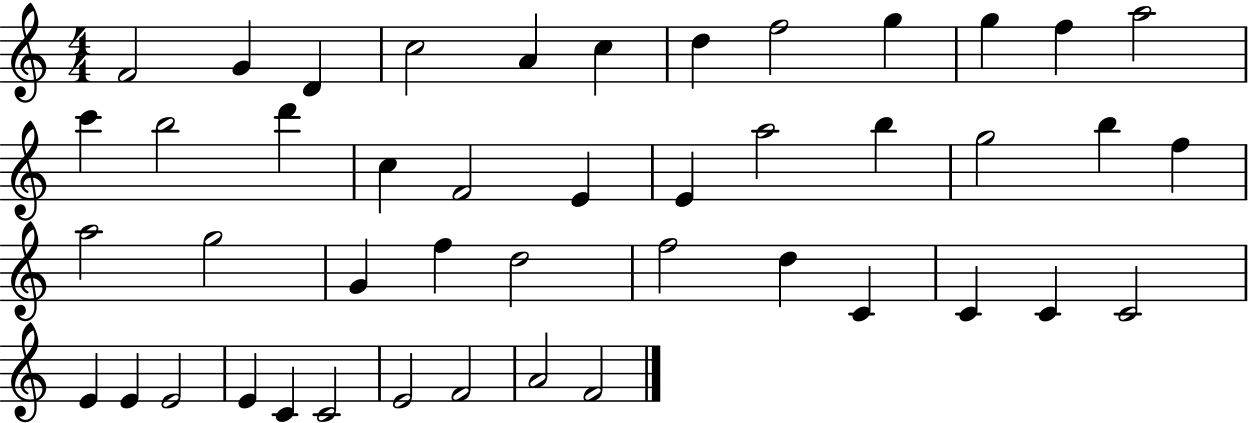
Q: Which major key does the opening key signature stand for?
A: C major